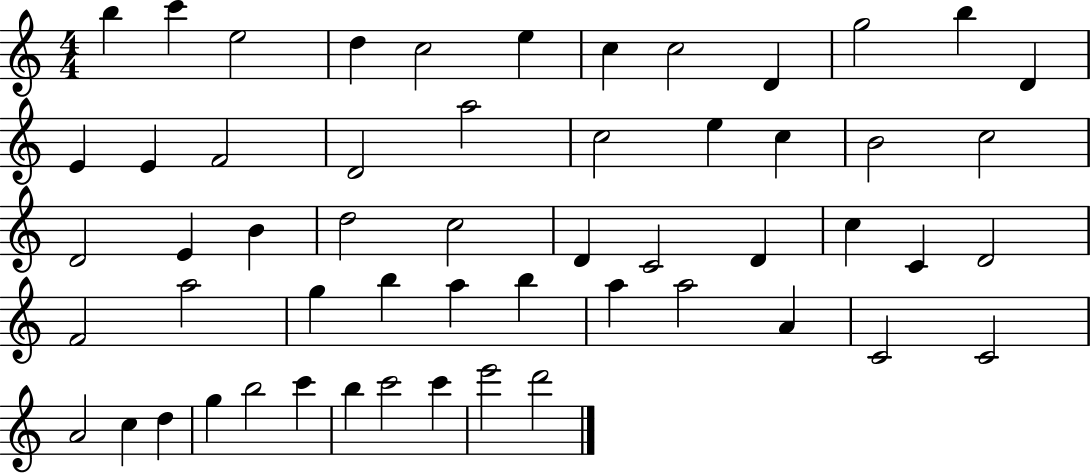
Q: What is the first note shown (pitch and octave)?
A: B5